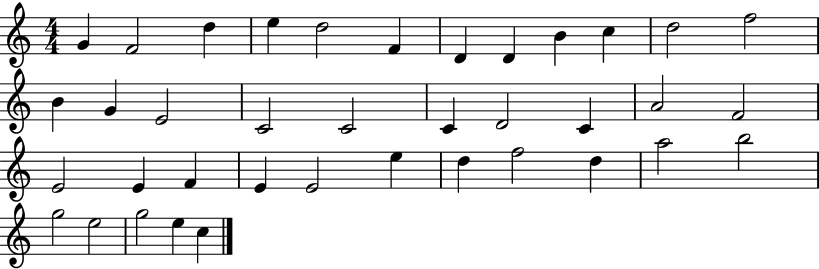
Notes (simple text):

G4/q F4/h D5/q E5/q D5/h F4/q D4/q D4/q B4/q C5/q D5/h F5/h B4/q G4/q E4/h C4/h C4/h C4/q D4/h C4/q A4/h F4/h E4/h E4/q F4/q E4/q E4/h E5/q D5/q F5/h D5/q A5/h B5/h G5/h E5/h G5/h E5/q C5/q